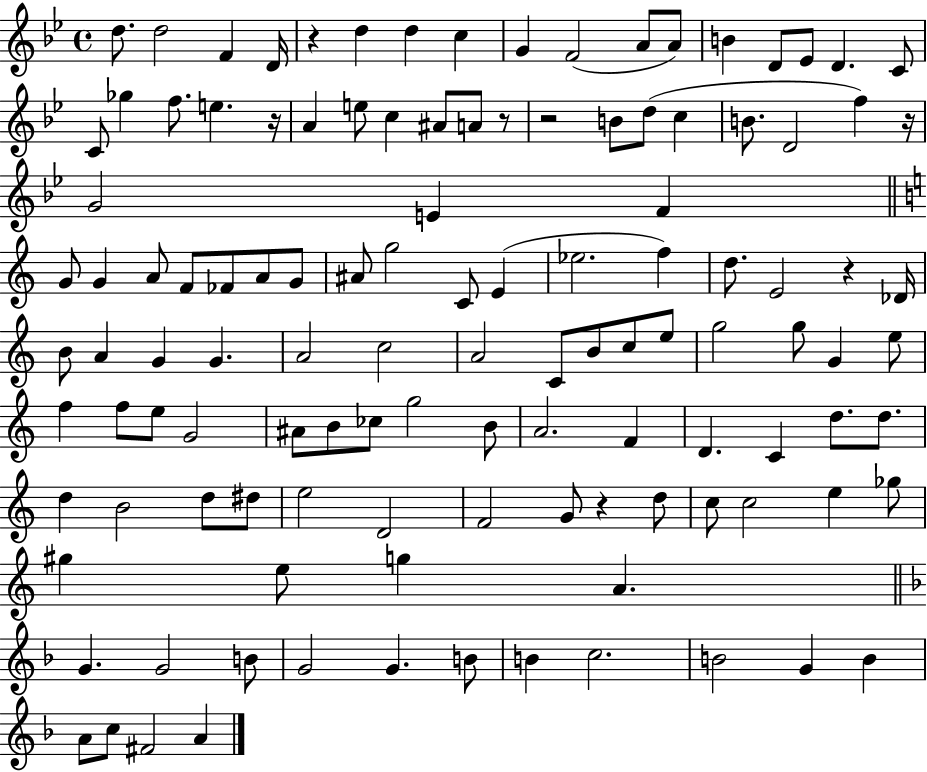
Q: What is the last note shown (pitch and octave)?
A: A4